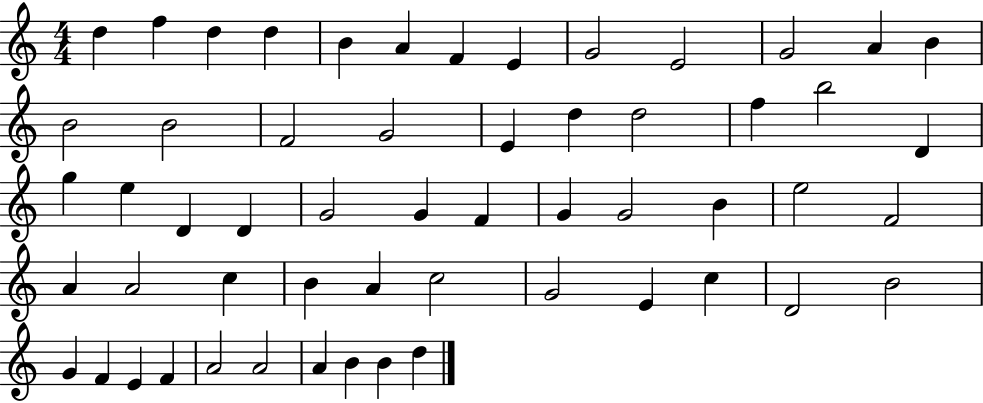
X:1
T:
M:4/4
L:1/8
K:C
d2 f2 d2 d2 | B2 A2 F2 E2 | G4 E4 | G4 A2 B2 |
B4 B4 | F4 G4 | E2 d2 d4 | f2 b4 D2 |
g2 e2 D2 D2 | G4 G2 F2 | G2 G4 B2 | e4 F4 |
A2 A4 c2 | B2 A2 c4 | G4 E2 c2 | D4 B4 |
G2 F2 E2 F2 | A4 A4 | A2 B2 B2 d2 |]